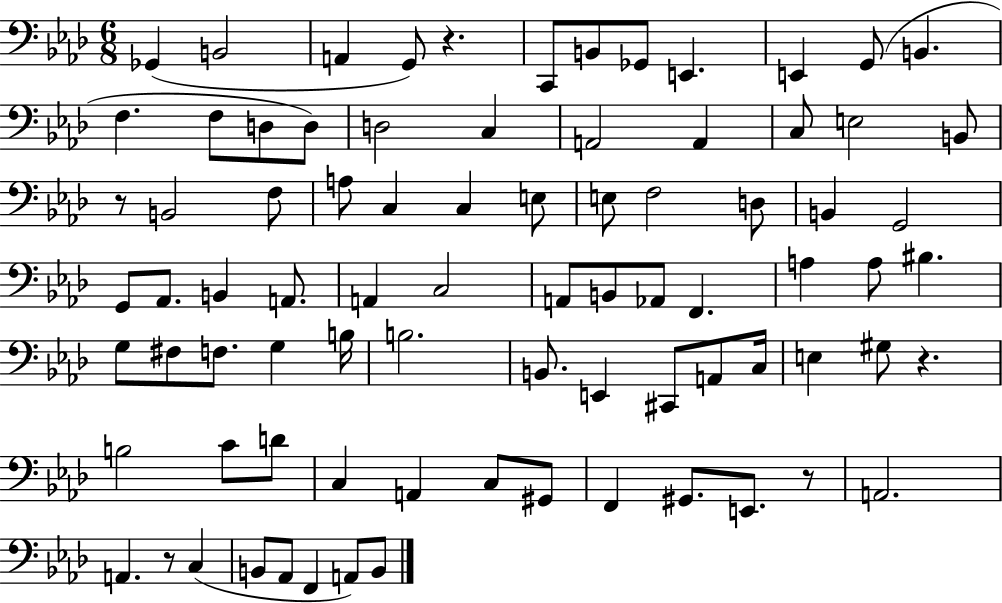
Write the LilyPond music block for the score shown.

{
  \clef bass
  \numericTimeSignature
  \time 6/8
  \key aes \major
  ges,4( b,2 | a,4 g,8) r4. | c,8 b,8 ges,8 e,4. | e,4 g,8( b,4. | \break f4. f8 d8 d8) | d2 c4 | a,2 a,4 | c8 e2 b,8 | \break r8 b,2 f8 | a8 c4 c4 e8 | e8 f2 d8 | b,4 g,2 | \break g,8 aes,8. b,4 a,8. | a,4 c2 | a,8 b,8 aes,8 f,4. | a4 a8 bis4. | \break g8 fis8 f8. g4 b16 | b2. | b,8. e,4 cis,8 a,8 c16 | e4 gis8 r4. | \break b2 c'8 d'8 | c4 a,4 c8 gis,8 | f,4 gis,8. e,8. r8 | a,2. | \break a,4. r8 c4( | b,8 aes,8 f,4 a,8) b,8 | \bar "|."
}